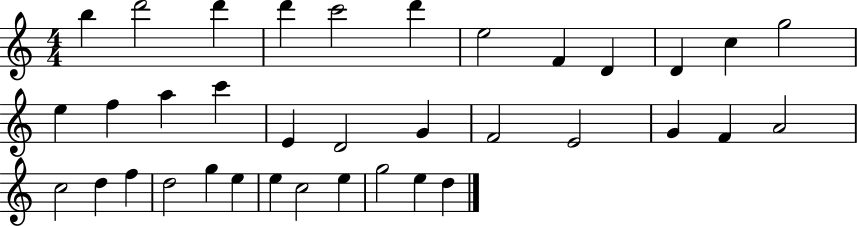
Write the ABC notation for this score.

X:1
T:
M:4/4
L:1/8
K:C
b2 d'4 d'2 | d'2 c'4 d'2 | e4 F2 D2 | D2 c2 g4 |
e2 f2 a2 c'2 | E2 D4 G2 | F4 E4 | G2 F2 A4 |
c4 d2 f2 | d4 g2 e2 | e2 c4 e2 | g4 e2 d2 |]